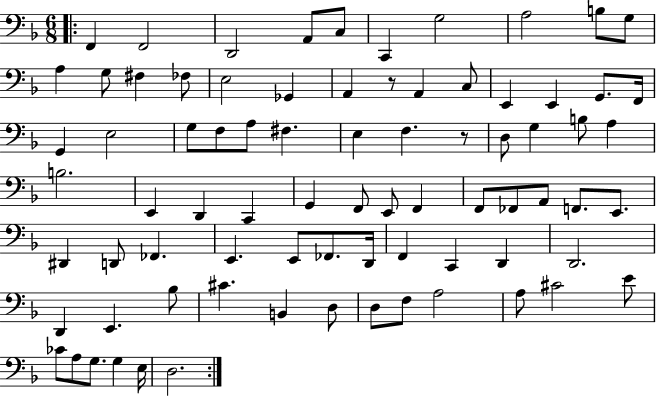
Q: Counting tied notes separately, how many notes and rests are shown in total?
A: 79